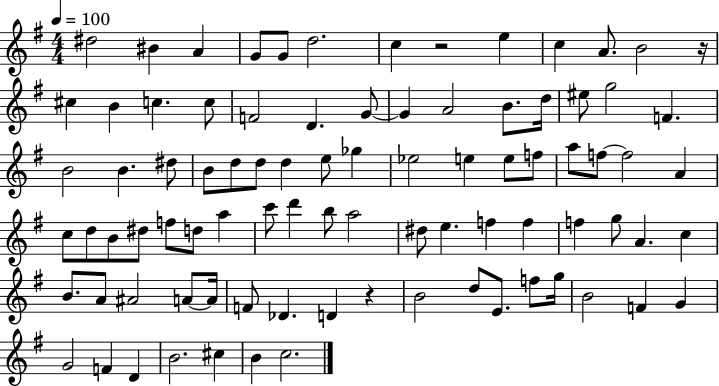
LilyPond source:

{
  \clef treble
  \numericTimeSignature
  \time 4/4
  \key g \major
  \tempo 4 = 100
  dis''2 bis'4 a'4 | g'8 g'8 d''2. | c''4 r2 e''4 | c''4 a'8. b'2 r16 | \break cis''4 b'4 c''4. c''8 | f'2 d'4. g'8~ | g'4 a'2 b'8. d''16 | eis''8 g''2 f'4. | \break b'2 b'4. dis''8 | b'8 d''8 d''8 d''4 e''8 ges''4 | ees''2 e''4 e''8 f''8 | a''8 f''8~ f''2 a'4 | \break c''8 d''8 b'8 dis''8 f''8 d''8 a''4 | c'''8 d'''4 b''8 a''2 | dis''8 e''4. f''4 f''4 | f''4 g''8 a'4. c''4 | \break b'8. a'8 ais'2 a'8~ a'16 | f'8 des'4. d'4 r4 | b'2 d''8 e'8. f''8 g''16 | b'2 f'4 g'4 | \break g'2 f'4 d'4 | b'2. cis''4 | b'4 c''2. | \bar "|."
}